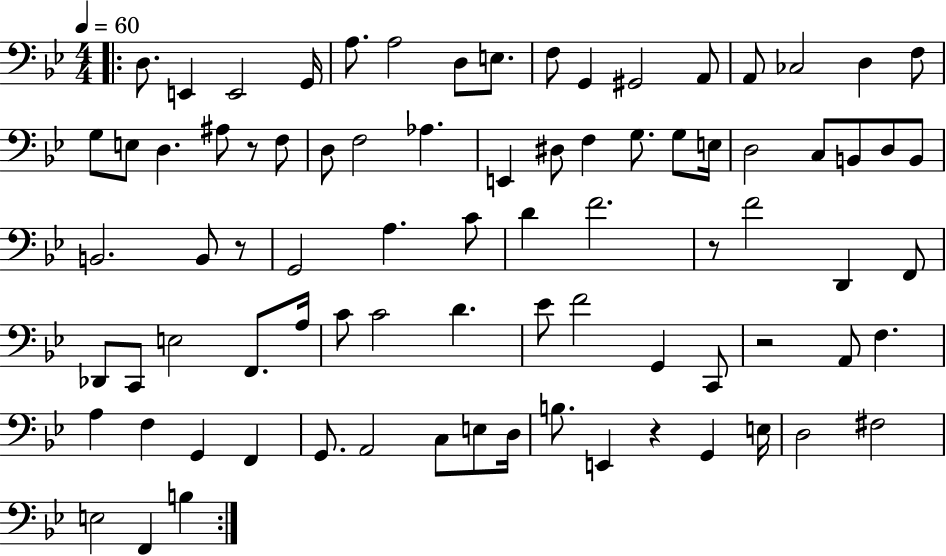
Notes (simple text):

D3/e. E2/q E2/h G2/s A3/e. A3/h D3/e E3/e. F3/e G2/q G#2/h A2/e A2/e Cb3/h D3/q F3/e G3/e E3/e D3/q. A#3/e R/e F3/e D3/e F3/h Ab3/q. E2/q D#3/e F3/q G3/e. G3/e E3/s D3/h C3/e B2/e D3/e B2/e B2/h. B2/e R/e G2/h A3/q. C4/e D4/q F4/h. R/e F4/h D2/q F2/e Db2/e C2/e E3/h F2/e. A3/s C4/e C4/h D4/q. Eb4/e F4/h G2/q C2/e R/h A2/e F3/q. A3/q F3/q G2/q F2/q G2/e. A2/h C3/e E3/e D3/s B3/e. E2/q R/q G2/q E3/s D3/h F#3/h E3/h F2/q B3/q